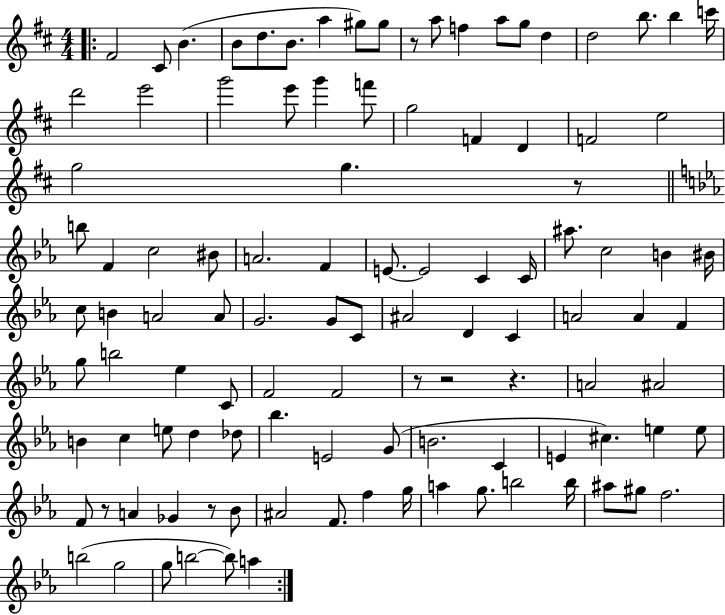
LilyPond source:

{
  \clef treble
  \numericTimeSignature
  \time 4/4
  \key d \major
  \repeat volta 2 { \bar ".|:" fis'2 cis'8 b'4.( | b'8 d''8. b'8. a''4 gis''8) gis''8 | r8 a''8 f''4 a''8 g''8 d''4 | d''2 b''8. b''4 c'''16 | \break d'''2 e'''2 | g'''2 e'''8 g'''4 f'''8 | g''2 f'4 d'4 | f'2 e''2 | \break g''2 g''4. r8 | \bar "||" \break \key ees \major b''8 f'4 c''2 bis'8 | a'2. f'4 | e'8.~ e'2 c'4 c'16 | ais''8. c''2 b'4 bis'16 | \break c''8 b'4 a'2 a'8 | g'2. g'8 c'8 | ais'2 d'4 c'4 | a'2 a'4 f'4 | \break g''8 b''2 ees''4 c'8 | f'2 f'2 | r8 r2 r4. | a'2 ais'2 | \break b'4 c''4 e''8 d''4 des''8 | bes''4. e'2 g'8( | b'2. c'4 | e'4 cis''4.) e''4 e''8 | \break f'8 r8 a'4 ges'4 r8 bes'8 | ais'2 f'8. f''4 g''16 | a''4 g''8. b''2 b''16 | ais''8 gis''8 f''2. | \break b''2( g''2 | g''8 b''2~ b''8) a''4 | }
}